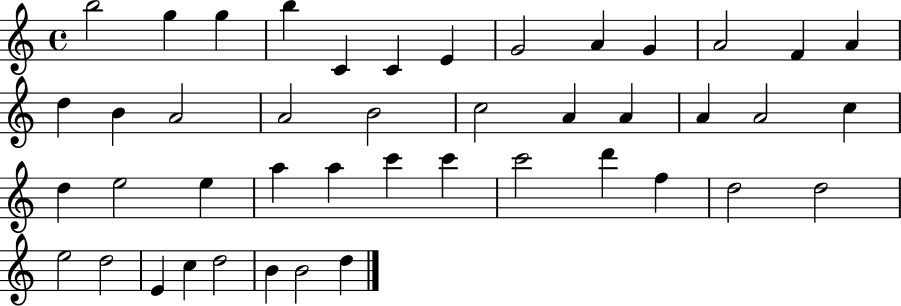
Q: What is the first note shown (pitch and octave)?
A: B5